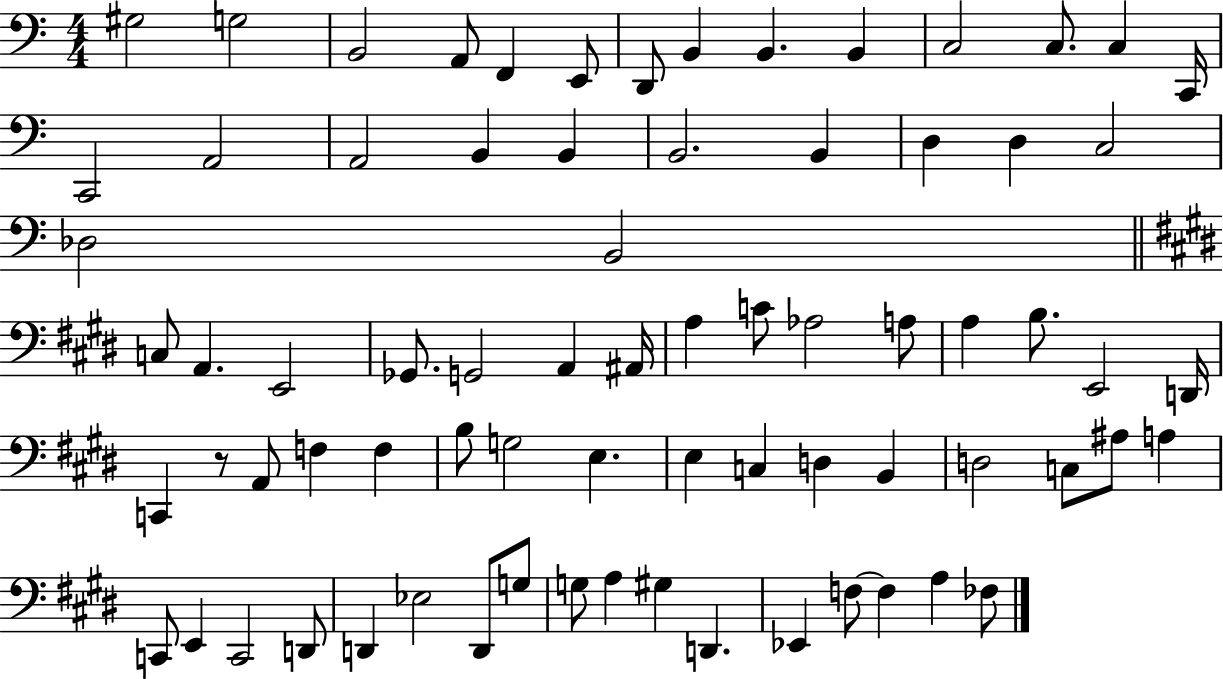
{
  \clef bass
  \numericTimeSignature
  \time 4/4
  \key c \major
  gis2 g2 | b,2 a,8 f,4 e,8 | d,8 b,4 b,4. b,4 | c2 c8. c4 c,16 | \break c,2 a,2 | a,2 b,4 b,4 | b,2. b,4 | d4 d4 c2 | \break des2 b,2 | \bar "||" \break \key e \major c8 a,4. e,2 | ges,8. g,2 a,4 ais,16 | a4 c'8 aes2 a8 | a4 b8. e,2 d,16 | \break c,4 r8 a,8 f4 f4 | b8 g2 e4. | e4 c4 d4 b,4 | d2 c8 ais8 a4 | \break c,8 e,4 c,2 d,8 | d,4 ees2 d,8 g8 | g8 a4 gis4 d,4. | ees,4 f8~ f4 a4 fes8 | \break \bar "|."
}